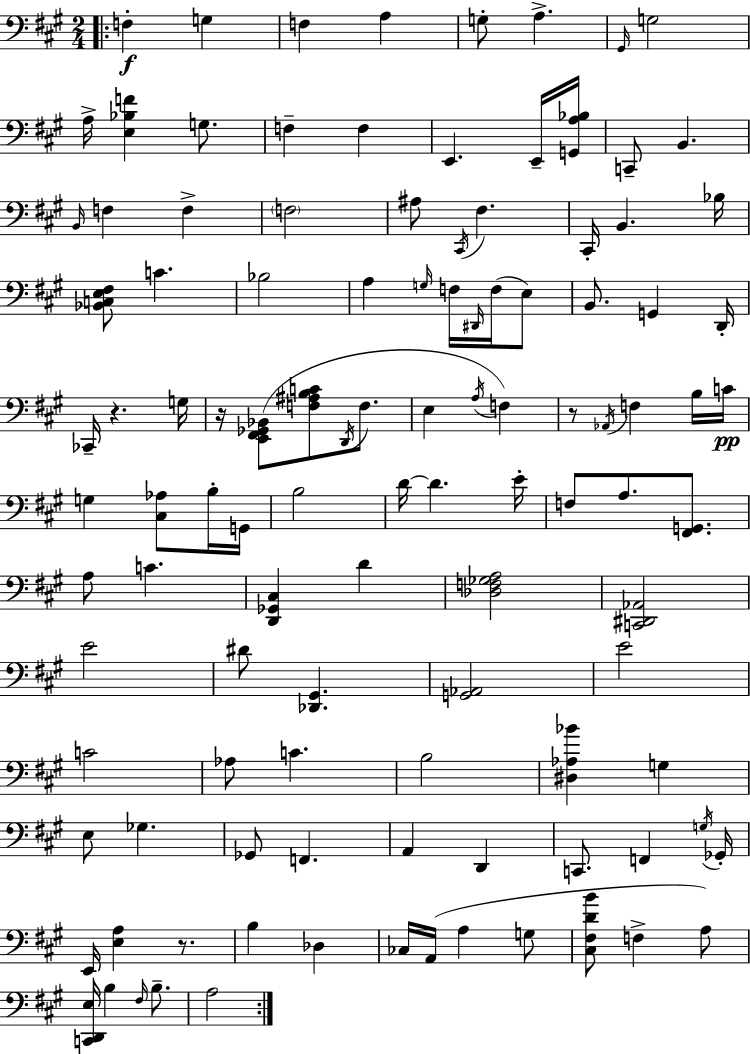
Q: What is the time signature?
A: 2/4